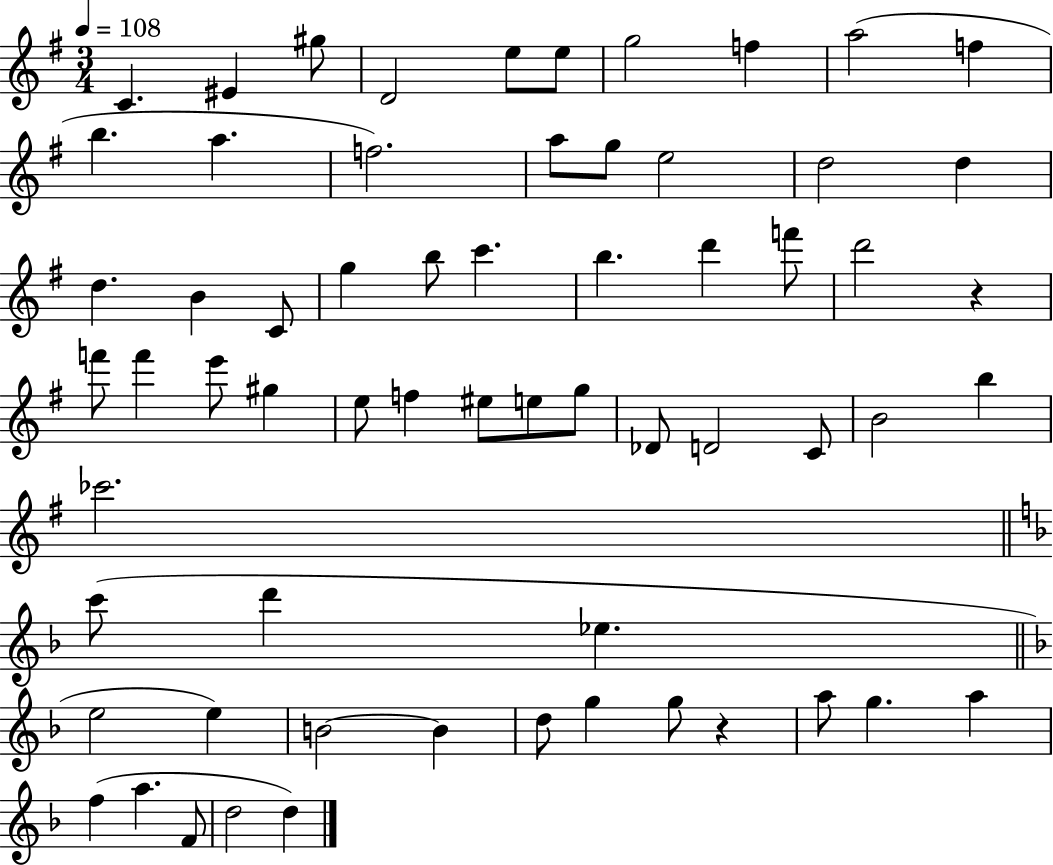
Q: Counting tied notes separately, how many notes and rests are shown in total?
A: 63